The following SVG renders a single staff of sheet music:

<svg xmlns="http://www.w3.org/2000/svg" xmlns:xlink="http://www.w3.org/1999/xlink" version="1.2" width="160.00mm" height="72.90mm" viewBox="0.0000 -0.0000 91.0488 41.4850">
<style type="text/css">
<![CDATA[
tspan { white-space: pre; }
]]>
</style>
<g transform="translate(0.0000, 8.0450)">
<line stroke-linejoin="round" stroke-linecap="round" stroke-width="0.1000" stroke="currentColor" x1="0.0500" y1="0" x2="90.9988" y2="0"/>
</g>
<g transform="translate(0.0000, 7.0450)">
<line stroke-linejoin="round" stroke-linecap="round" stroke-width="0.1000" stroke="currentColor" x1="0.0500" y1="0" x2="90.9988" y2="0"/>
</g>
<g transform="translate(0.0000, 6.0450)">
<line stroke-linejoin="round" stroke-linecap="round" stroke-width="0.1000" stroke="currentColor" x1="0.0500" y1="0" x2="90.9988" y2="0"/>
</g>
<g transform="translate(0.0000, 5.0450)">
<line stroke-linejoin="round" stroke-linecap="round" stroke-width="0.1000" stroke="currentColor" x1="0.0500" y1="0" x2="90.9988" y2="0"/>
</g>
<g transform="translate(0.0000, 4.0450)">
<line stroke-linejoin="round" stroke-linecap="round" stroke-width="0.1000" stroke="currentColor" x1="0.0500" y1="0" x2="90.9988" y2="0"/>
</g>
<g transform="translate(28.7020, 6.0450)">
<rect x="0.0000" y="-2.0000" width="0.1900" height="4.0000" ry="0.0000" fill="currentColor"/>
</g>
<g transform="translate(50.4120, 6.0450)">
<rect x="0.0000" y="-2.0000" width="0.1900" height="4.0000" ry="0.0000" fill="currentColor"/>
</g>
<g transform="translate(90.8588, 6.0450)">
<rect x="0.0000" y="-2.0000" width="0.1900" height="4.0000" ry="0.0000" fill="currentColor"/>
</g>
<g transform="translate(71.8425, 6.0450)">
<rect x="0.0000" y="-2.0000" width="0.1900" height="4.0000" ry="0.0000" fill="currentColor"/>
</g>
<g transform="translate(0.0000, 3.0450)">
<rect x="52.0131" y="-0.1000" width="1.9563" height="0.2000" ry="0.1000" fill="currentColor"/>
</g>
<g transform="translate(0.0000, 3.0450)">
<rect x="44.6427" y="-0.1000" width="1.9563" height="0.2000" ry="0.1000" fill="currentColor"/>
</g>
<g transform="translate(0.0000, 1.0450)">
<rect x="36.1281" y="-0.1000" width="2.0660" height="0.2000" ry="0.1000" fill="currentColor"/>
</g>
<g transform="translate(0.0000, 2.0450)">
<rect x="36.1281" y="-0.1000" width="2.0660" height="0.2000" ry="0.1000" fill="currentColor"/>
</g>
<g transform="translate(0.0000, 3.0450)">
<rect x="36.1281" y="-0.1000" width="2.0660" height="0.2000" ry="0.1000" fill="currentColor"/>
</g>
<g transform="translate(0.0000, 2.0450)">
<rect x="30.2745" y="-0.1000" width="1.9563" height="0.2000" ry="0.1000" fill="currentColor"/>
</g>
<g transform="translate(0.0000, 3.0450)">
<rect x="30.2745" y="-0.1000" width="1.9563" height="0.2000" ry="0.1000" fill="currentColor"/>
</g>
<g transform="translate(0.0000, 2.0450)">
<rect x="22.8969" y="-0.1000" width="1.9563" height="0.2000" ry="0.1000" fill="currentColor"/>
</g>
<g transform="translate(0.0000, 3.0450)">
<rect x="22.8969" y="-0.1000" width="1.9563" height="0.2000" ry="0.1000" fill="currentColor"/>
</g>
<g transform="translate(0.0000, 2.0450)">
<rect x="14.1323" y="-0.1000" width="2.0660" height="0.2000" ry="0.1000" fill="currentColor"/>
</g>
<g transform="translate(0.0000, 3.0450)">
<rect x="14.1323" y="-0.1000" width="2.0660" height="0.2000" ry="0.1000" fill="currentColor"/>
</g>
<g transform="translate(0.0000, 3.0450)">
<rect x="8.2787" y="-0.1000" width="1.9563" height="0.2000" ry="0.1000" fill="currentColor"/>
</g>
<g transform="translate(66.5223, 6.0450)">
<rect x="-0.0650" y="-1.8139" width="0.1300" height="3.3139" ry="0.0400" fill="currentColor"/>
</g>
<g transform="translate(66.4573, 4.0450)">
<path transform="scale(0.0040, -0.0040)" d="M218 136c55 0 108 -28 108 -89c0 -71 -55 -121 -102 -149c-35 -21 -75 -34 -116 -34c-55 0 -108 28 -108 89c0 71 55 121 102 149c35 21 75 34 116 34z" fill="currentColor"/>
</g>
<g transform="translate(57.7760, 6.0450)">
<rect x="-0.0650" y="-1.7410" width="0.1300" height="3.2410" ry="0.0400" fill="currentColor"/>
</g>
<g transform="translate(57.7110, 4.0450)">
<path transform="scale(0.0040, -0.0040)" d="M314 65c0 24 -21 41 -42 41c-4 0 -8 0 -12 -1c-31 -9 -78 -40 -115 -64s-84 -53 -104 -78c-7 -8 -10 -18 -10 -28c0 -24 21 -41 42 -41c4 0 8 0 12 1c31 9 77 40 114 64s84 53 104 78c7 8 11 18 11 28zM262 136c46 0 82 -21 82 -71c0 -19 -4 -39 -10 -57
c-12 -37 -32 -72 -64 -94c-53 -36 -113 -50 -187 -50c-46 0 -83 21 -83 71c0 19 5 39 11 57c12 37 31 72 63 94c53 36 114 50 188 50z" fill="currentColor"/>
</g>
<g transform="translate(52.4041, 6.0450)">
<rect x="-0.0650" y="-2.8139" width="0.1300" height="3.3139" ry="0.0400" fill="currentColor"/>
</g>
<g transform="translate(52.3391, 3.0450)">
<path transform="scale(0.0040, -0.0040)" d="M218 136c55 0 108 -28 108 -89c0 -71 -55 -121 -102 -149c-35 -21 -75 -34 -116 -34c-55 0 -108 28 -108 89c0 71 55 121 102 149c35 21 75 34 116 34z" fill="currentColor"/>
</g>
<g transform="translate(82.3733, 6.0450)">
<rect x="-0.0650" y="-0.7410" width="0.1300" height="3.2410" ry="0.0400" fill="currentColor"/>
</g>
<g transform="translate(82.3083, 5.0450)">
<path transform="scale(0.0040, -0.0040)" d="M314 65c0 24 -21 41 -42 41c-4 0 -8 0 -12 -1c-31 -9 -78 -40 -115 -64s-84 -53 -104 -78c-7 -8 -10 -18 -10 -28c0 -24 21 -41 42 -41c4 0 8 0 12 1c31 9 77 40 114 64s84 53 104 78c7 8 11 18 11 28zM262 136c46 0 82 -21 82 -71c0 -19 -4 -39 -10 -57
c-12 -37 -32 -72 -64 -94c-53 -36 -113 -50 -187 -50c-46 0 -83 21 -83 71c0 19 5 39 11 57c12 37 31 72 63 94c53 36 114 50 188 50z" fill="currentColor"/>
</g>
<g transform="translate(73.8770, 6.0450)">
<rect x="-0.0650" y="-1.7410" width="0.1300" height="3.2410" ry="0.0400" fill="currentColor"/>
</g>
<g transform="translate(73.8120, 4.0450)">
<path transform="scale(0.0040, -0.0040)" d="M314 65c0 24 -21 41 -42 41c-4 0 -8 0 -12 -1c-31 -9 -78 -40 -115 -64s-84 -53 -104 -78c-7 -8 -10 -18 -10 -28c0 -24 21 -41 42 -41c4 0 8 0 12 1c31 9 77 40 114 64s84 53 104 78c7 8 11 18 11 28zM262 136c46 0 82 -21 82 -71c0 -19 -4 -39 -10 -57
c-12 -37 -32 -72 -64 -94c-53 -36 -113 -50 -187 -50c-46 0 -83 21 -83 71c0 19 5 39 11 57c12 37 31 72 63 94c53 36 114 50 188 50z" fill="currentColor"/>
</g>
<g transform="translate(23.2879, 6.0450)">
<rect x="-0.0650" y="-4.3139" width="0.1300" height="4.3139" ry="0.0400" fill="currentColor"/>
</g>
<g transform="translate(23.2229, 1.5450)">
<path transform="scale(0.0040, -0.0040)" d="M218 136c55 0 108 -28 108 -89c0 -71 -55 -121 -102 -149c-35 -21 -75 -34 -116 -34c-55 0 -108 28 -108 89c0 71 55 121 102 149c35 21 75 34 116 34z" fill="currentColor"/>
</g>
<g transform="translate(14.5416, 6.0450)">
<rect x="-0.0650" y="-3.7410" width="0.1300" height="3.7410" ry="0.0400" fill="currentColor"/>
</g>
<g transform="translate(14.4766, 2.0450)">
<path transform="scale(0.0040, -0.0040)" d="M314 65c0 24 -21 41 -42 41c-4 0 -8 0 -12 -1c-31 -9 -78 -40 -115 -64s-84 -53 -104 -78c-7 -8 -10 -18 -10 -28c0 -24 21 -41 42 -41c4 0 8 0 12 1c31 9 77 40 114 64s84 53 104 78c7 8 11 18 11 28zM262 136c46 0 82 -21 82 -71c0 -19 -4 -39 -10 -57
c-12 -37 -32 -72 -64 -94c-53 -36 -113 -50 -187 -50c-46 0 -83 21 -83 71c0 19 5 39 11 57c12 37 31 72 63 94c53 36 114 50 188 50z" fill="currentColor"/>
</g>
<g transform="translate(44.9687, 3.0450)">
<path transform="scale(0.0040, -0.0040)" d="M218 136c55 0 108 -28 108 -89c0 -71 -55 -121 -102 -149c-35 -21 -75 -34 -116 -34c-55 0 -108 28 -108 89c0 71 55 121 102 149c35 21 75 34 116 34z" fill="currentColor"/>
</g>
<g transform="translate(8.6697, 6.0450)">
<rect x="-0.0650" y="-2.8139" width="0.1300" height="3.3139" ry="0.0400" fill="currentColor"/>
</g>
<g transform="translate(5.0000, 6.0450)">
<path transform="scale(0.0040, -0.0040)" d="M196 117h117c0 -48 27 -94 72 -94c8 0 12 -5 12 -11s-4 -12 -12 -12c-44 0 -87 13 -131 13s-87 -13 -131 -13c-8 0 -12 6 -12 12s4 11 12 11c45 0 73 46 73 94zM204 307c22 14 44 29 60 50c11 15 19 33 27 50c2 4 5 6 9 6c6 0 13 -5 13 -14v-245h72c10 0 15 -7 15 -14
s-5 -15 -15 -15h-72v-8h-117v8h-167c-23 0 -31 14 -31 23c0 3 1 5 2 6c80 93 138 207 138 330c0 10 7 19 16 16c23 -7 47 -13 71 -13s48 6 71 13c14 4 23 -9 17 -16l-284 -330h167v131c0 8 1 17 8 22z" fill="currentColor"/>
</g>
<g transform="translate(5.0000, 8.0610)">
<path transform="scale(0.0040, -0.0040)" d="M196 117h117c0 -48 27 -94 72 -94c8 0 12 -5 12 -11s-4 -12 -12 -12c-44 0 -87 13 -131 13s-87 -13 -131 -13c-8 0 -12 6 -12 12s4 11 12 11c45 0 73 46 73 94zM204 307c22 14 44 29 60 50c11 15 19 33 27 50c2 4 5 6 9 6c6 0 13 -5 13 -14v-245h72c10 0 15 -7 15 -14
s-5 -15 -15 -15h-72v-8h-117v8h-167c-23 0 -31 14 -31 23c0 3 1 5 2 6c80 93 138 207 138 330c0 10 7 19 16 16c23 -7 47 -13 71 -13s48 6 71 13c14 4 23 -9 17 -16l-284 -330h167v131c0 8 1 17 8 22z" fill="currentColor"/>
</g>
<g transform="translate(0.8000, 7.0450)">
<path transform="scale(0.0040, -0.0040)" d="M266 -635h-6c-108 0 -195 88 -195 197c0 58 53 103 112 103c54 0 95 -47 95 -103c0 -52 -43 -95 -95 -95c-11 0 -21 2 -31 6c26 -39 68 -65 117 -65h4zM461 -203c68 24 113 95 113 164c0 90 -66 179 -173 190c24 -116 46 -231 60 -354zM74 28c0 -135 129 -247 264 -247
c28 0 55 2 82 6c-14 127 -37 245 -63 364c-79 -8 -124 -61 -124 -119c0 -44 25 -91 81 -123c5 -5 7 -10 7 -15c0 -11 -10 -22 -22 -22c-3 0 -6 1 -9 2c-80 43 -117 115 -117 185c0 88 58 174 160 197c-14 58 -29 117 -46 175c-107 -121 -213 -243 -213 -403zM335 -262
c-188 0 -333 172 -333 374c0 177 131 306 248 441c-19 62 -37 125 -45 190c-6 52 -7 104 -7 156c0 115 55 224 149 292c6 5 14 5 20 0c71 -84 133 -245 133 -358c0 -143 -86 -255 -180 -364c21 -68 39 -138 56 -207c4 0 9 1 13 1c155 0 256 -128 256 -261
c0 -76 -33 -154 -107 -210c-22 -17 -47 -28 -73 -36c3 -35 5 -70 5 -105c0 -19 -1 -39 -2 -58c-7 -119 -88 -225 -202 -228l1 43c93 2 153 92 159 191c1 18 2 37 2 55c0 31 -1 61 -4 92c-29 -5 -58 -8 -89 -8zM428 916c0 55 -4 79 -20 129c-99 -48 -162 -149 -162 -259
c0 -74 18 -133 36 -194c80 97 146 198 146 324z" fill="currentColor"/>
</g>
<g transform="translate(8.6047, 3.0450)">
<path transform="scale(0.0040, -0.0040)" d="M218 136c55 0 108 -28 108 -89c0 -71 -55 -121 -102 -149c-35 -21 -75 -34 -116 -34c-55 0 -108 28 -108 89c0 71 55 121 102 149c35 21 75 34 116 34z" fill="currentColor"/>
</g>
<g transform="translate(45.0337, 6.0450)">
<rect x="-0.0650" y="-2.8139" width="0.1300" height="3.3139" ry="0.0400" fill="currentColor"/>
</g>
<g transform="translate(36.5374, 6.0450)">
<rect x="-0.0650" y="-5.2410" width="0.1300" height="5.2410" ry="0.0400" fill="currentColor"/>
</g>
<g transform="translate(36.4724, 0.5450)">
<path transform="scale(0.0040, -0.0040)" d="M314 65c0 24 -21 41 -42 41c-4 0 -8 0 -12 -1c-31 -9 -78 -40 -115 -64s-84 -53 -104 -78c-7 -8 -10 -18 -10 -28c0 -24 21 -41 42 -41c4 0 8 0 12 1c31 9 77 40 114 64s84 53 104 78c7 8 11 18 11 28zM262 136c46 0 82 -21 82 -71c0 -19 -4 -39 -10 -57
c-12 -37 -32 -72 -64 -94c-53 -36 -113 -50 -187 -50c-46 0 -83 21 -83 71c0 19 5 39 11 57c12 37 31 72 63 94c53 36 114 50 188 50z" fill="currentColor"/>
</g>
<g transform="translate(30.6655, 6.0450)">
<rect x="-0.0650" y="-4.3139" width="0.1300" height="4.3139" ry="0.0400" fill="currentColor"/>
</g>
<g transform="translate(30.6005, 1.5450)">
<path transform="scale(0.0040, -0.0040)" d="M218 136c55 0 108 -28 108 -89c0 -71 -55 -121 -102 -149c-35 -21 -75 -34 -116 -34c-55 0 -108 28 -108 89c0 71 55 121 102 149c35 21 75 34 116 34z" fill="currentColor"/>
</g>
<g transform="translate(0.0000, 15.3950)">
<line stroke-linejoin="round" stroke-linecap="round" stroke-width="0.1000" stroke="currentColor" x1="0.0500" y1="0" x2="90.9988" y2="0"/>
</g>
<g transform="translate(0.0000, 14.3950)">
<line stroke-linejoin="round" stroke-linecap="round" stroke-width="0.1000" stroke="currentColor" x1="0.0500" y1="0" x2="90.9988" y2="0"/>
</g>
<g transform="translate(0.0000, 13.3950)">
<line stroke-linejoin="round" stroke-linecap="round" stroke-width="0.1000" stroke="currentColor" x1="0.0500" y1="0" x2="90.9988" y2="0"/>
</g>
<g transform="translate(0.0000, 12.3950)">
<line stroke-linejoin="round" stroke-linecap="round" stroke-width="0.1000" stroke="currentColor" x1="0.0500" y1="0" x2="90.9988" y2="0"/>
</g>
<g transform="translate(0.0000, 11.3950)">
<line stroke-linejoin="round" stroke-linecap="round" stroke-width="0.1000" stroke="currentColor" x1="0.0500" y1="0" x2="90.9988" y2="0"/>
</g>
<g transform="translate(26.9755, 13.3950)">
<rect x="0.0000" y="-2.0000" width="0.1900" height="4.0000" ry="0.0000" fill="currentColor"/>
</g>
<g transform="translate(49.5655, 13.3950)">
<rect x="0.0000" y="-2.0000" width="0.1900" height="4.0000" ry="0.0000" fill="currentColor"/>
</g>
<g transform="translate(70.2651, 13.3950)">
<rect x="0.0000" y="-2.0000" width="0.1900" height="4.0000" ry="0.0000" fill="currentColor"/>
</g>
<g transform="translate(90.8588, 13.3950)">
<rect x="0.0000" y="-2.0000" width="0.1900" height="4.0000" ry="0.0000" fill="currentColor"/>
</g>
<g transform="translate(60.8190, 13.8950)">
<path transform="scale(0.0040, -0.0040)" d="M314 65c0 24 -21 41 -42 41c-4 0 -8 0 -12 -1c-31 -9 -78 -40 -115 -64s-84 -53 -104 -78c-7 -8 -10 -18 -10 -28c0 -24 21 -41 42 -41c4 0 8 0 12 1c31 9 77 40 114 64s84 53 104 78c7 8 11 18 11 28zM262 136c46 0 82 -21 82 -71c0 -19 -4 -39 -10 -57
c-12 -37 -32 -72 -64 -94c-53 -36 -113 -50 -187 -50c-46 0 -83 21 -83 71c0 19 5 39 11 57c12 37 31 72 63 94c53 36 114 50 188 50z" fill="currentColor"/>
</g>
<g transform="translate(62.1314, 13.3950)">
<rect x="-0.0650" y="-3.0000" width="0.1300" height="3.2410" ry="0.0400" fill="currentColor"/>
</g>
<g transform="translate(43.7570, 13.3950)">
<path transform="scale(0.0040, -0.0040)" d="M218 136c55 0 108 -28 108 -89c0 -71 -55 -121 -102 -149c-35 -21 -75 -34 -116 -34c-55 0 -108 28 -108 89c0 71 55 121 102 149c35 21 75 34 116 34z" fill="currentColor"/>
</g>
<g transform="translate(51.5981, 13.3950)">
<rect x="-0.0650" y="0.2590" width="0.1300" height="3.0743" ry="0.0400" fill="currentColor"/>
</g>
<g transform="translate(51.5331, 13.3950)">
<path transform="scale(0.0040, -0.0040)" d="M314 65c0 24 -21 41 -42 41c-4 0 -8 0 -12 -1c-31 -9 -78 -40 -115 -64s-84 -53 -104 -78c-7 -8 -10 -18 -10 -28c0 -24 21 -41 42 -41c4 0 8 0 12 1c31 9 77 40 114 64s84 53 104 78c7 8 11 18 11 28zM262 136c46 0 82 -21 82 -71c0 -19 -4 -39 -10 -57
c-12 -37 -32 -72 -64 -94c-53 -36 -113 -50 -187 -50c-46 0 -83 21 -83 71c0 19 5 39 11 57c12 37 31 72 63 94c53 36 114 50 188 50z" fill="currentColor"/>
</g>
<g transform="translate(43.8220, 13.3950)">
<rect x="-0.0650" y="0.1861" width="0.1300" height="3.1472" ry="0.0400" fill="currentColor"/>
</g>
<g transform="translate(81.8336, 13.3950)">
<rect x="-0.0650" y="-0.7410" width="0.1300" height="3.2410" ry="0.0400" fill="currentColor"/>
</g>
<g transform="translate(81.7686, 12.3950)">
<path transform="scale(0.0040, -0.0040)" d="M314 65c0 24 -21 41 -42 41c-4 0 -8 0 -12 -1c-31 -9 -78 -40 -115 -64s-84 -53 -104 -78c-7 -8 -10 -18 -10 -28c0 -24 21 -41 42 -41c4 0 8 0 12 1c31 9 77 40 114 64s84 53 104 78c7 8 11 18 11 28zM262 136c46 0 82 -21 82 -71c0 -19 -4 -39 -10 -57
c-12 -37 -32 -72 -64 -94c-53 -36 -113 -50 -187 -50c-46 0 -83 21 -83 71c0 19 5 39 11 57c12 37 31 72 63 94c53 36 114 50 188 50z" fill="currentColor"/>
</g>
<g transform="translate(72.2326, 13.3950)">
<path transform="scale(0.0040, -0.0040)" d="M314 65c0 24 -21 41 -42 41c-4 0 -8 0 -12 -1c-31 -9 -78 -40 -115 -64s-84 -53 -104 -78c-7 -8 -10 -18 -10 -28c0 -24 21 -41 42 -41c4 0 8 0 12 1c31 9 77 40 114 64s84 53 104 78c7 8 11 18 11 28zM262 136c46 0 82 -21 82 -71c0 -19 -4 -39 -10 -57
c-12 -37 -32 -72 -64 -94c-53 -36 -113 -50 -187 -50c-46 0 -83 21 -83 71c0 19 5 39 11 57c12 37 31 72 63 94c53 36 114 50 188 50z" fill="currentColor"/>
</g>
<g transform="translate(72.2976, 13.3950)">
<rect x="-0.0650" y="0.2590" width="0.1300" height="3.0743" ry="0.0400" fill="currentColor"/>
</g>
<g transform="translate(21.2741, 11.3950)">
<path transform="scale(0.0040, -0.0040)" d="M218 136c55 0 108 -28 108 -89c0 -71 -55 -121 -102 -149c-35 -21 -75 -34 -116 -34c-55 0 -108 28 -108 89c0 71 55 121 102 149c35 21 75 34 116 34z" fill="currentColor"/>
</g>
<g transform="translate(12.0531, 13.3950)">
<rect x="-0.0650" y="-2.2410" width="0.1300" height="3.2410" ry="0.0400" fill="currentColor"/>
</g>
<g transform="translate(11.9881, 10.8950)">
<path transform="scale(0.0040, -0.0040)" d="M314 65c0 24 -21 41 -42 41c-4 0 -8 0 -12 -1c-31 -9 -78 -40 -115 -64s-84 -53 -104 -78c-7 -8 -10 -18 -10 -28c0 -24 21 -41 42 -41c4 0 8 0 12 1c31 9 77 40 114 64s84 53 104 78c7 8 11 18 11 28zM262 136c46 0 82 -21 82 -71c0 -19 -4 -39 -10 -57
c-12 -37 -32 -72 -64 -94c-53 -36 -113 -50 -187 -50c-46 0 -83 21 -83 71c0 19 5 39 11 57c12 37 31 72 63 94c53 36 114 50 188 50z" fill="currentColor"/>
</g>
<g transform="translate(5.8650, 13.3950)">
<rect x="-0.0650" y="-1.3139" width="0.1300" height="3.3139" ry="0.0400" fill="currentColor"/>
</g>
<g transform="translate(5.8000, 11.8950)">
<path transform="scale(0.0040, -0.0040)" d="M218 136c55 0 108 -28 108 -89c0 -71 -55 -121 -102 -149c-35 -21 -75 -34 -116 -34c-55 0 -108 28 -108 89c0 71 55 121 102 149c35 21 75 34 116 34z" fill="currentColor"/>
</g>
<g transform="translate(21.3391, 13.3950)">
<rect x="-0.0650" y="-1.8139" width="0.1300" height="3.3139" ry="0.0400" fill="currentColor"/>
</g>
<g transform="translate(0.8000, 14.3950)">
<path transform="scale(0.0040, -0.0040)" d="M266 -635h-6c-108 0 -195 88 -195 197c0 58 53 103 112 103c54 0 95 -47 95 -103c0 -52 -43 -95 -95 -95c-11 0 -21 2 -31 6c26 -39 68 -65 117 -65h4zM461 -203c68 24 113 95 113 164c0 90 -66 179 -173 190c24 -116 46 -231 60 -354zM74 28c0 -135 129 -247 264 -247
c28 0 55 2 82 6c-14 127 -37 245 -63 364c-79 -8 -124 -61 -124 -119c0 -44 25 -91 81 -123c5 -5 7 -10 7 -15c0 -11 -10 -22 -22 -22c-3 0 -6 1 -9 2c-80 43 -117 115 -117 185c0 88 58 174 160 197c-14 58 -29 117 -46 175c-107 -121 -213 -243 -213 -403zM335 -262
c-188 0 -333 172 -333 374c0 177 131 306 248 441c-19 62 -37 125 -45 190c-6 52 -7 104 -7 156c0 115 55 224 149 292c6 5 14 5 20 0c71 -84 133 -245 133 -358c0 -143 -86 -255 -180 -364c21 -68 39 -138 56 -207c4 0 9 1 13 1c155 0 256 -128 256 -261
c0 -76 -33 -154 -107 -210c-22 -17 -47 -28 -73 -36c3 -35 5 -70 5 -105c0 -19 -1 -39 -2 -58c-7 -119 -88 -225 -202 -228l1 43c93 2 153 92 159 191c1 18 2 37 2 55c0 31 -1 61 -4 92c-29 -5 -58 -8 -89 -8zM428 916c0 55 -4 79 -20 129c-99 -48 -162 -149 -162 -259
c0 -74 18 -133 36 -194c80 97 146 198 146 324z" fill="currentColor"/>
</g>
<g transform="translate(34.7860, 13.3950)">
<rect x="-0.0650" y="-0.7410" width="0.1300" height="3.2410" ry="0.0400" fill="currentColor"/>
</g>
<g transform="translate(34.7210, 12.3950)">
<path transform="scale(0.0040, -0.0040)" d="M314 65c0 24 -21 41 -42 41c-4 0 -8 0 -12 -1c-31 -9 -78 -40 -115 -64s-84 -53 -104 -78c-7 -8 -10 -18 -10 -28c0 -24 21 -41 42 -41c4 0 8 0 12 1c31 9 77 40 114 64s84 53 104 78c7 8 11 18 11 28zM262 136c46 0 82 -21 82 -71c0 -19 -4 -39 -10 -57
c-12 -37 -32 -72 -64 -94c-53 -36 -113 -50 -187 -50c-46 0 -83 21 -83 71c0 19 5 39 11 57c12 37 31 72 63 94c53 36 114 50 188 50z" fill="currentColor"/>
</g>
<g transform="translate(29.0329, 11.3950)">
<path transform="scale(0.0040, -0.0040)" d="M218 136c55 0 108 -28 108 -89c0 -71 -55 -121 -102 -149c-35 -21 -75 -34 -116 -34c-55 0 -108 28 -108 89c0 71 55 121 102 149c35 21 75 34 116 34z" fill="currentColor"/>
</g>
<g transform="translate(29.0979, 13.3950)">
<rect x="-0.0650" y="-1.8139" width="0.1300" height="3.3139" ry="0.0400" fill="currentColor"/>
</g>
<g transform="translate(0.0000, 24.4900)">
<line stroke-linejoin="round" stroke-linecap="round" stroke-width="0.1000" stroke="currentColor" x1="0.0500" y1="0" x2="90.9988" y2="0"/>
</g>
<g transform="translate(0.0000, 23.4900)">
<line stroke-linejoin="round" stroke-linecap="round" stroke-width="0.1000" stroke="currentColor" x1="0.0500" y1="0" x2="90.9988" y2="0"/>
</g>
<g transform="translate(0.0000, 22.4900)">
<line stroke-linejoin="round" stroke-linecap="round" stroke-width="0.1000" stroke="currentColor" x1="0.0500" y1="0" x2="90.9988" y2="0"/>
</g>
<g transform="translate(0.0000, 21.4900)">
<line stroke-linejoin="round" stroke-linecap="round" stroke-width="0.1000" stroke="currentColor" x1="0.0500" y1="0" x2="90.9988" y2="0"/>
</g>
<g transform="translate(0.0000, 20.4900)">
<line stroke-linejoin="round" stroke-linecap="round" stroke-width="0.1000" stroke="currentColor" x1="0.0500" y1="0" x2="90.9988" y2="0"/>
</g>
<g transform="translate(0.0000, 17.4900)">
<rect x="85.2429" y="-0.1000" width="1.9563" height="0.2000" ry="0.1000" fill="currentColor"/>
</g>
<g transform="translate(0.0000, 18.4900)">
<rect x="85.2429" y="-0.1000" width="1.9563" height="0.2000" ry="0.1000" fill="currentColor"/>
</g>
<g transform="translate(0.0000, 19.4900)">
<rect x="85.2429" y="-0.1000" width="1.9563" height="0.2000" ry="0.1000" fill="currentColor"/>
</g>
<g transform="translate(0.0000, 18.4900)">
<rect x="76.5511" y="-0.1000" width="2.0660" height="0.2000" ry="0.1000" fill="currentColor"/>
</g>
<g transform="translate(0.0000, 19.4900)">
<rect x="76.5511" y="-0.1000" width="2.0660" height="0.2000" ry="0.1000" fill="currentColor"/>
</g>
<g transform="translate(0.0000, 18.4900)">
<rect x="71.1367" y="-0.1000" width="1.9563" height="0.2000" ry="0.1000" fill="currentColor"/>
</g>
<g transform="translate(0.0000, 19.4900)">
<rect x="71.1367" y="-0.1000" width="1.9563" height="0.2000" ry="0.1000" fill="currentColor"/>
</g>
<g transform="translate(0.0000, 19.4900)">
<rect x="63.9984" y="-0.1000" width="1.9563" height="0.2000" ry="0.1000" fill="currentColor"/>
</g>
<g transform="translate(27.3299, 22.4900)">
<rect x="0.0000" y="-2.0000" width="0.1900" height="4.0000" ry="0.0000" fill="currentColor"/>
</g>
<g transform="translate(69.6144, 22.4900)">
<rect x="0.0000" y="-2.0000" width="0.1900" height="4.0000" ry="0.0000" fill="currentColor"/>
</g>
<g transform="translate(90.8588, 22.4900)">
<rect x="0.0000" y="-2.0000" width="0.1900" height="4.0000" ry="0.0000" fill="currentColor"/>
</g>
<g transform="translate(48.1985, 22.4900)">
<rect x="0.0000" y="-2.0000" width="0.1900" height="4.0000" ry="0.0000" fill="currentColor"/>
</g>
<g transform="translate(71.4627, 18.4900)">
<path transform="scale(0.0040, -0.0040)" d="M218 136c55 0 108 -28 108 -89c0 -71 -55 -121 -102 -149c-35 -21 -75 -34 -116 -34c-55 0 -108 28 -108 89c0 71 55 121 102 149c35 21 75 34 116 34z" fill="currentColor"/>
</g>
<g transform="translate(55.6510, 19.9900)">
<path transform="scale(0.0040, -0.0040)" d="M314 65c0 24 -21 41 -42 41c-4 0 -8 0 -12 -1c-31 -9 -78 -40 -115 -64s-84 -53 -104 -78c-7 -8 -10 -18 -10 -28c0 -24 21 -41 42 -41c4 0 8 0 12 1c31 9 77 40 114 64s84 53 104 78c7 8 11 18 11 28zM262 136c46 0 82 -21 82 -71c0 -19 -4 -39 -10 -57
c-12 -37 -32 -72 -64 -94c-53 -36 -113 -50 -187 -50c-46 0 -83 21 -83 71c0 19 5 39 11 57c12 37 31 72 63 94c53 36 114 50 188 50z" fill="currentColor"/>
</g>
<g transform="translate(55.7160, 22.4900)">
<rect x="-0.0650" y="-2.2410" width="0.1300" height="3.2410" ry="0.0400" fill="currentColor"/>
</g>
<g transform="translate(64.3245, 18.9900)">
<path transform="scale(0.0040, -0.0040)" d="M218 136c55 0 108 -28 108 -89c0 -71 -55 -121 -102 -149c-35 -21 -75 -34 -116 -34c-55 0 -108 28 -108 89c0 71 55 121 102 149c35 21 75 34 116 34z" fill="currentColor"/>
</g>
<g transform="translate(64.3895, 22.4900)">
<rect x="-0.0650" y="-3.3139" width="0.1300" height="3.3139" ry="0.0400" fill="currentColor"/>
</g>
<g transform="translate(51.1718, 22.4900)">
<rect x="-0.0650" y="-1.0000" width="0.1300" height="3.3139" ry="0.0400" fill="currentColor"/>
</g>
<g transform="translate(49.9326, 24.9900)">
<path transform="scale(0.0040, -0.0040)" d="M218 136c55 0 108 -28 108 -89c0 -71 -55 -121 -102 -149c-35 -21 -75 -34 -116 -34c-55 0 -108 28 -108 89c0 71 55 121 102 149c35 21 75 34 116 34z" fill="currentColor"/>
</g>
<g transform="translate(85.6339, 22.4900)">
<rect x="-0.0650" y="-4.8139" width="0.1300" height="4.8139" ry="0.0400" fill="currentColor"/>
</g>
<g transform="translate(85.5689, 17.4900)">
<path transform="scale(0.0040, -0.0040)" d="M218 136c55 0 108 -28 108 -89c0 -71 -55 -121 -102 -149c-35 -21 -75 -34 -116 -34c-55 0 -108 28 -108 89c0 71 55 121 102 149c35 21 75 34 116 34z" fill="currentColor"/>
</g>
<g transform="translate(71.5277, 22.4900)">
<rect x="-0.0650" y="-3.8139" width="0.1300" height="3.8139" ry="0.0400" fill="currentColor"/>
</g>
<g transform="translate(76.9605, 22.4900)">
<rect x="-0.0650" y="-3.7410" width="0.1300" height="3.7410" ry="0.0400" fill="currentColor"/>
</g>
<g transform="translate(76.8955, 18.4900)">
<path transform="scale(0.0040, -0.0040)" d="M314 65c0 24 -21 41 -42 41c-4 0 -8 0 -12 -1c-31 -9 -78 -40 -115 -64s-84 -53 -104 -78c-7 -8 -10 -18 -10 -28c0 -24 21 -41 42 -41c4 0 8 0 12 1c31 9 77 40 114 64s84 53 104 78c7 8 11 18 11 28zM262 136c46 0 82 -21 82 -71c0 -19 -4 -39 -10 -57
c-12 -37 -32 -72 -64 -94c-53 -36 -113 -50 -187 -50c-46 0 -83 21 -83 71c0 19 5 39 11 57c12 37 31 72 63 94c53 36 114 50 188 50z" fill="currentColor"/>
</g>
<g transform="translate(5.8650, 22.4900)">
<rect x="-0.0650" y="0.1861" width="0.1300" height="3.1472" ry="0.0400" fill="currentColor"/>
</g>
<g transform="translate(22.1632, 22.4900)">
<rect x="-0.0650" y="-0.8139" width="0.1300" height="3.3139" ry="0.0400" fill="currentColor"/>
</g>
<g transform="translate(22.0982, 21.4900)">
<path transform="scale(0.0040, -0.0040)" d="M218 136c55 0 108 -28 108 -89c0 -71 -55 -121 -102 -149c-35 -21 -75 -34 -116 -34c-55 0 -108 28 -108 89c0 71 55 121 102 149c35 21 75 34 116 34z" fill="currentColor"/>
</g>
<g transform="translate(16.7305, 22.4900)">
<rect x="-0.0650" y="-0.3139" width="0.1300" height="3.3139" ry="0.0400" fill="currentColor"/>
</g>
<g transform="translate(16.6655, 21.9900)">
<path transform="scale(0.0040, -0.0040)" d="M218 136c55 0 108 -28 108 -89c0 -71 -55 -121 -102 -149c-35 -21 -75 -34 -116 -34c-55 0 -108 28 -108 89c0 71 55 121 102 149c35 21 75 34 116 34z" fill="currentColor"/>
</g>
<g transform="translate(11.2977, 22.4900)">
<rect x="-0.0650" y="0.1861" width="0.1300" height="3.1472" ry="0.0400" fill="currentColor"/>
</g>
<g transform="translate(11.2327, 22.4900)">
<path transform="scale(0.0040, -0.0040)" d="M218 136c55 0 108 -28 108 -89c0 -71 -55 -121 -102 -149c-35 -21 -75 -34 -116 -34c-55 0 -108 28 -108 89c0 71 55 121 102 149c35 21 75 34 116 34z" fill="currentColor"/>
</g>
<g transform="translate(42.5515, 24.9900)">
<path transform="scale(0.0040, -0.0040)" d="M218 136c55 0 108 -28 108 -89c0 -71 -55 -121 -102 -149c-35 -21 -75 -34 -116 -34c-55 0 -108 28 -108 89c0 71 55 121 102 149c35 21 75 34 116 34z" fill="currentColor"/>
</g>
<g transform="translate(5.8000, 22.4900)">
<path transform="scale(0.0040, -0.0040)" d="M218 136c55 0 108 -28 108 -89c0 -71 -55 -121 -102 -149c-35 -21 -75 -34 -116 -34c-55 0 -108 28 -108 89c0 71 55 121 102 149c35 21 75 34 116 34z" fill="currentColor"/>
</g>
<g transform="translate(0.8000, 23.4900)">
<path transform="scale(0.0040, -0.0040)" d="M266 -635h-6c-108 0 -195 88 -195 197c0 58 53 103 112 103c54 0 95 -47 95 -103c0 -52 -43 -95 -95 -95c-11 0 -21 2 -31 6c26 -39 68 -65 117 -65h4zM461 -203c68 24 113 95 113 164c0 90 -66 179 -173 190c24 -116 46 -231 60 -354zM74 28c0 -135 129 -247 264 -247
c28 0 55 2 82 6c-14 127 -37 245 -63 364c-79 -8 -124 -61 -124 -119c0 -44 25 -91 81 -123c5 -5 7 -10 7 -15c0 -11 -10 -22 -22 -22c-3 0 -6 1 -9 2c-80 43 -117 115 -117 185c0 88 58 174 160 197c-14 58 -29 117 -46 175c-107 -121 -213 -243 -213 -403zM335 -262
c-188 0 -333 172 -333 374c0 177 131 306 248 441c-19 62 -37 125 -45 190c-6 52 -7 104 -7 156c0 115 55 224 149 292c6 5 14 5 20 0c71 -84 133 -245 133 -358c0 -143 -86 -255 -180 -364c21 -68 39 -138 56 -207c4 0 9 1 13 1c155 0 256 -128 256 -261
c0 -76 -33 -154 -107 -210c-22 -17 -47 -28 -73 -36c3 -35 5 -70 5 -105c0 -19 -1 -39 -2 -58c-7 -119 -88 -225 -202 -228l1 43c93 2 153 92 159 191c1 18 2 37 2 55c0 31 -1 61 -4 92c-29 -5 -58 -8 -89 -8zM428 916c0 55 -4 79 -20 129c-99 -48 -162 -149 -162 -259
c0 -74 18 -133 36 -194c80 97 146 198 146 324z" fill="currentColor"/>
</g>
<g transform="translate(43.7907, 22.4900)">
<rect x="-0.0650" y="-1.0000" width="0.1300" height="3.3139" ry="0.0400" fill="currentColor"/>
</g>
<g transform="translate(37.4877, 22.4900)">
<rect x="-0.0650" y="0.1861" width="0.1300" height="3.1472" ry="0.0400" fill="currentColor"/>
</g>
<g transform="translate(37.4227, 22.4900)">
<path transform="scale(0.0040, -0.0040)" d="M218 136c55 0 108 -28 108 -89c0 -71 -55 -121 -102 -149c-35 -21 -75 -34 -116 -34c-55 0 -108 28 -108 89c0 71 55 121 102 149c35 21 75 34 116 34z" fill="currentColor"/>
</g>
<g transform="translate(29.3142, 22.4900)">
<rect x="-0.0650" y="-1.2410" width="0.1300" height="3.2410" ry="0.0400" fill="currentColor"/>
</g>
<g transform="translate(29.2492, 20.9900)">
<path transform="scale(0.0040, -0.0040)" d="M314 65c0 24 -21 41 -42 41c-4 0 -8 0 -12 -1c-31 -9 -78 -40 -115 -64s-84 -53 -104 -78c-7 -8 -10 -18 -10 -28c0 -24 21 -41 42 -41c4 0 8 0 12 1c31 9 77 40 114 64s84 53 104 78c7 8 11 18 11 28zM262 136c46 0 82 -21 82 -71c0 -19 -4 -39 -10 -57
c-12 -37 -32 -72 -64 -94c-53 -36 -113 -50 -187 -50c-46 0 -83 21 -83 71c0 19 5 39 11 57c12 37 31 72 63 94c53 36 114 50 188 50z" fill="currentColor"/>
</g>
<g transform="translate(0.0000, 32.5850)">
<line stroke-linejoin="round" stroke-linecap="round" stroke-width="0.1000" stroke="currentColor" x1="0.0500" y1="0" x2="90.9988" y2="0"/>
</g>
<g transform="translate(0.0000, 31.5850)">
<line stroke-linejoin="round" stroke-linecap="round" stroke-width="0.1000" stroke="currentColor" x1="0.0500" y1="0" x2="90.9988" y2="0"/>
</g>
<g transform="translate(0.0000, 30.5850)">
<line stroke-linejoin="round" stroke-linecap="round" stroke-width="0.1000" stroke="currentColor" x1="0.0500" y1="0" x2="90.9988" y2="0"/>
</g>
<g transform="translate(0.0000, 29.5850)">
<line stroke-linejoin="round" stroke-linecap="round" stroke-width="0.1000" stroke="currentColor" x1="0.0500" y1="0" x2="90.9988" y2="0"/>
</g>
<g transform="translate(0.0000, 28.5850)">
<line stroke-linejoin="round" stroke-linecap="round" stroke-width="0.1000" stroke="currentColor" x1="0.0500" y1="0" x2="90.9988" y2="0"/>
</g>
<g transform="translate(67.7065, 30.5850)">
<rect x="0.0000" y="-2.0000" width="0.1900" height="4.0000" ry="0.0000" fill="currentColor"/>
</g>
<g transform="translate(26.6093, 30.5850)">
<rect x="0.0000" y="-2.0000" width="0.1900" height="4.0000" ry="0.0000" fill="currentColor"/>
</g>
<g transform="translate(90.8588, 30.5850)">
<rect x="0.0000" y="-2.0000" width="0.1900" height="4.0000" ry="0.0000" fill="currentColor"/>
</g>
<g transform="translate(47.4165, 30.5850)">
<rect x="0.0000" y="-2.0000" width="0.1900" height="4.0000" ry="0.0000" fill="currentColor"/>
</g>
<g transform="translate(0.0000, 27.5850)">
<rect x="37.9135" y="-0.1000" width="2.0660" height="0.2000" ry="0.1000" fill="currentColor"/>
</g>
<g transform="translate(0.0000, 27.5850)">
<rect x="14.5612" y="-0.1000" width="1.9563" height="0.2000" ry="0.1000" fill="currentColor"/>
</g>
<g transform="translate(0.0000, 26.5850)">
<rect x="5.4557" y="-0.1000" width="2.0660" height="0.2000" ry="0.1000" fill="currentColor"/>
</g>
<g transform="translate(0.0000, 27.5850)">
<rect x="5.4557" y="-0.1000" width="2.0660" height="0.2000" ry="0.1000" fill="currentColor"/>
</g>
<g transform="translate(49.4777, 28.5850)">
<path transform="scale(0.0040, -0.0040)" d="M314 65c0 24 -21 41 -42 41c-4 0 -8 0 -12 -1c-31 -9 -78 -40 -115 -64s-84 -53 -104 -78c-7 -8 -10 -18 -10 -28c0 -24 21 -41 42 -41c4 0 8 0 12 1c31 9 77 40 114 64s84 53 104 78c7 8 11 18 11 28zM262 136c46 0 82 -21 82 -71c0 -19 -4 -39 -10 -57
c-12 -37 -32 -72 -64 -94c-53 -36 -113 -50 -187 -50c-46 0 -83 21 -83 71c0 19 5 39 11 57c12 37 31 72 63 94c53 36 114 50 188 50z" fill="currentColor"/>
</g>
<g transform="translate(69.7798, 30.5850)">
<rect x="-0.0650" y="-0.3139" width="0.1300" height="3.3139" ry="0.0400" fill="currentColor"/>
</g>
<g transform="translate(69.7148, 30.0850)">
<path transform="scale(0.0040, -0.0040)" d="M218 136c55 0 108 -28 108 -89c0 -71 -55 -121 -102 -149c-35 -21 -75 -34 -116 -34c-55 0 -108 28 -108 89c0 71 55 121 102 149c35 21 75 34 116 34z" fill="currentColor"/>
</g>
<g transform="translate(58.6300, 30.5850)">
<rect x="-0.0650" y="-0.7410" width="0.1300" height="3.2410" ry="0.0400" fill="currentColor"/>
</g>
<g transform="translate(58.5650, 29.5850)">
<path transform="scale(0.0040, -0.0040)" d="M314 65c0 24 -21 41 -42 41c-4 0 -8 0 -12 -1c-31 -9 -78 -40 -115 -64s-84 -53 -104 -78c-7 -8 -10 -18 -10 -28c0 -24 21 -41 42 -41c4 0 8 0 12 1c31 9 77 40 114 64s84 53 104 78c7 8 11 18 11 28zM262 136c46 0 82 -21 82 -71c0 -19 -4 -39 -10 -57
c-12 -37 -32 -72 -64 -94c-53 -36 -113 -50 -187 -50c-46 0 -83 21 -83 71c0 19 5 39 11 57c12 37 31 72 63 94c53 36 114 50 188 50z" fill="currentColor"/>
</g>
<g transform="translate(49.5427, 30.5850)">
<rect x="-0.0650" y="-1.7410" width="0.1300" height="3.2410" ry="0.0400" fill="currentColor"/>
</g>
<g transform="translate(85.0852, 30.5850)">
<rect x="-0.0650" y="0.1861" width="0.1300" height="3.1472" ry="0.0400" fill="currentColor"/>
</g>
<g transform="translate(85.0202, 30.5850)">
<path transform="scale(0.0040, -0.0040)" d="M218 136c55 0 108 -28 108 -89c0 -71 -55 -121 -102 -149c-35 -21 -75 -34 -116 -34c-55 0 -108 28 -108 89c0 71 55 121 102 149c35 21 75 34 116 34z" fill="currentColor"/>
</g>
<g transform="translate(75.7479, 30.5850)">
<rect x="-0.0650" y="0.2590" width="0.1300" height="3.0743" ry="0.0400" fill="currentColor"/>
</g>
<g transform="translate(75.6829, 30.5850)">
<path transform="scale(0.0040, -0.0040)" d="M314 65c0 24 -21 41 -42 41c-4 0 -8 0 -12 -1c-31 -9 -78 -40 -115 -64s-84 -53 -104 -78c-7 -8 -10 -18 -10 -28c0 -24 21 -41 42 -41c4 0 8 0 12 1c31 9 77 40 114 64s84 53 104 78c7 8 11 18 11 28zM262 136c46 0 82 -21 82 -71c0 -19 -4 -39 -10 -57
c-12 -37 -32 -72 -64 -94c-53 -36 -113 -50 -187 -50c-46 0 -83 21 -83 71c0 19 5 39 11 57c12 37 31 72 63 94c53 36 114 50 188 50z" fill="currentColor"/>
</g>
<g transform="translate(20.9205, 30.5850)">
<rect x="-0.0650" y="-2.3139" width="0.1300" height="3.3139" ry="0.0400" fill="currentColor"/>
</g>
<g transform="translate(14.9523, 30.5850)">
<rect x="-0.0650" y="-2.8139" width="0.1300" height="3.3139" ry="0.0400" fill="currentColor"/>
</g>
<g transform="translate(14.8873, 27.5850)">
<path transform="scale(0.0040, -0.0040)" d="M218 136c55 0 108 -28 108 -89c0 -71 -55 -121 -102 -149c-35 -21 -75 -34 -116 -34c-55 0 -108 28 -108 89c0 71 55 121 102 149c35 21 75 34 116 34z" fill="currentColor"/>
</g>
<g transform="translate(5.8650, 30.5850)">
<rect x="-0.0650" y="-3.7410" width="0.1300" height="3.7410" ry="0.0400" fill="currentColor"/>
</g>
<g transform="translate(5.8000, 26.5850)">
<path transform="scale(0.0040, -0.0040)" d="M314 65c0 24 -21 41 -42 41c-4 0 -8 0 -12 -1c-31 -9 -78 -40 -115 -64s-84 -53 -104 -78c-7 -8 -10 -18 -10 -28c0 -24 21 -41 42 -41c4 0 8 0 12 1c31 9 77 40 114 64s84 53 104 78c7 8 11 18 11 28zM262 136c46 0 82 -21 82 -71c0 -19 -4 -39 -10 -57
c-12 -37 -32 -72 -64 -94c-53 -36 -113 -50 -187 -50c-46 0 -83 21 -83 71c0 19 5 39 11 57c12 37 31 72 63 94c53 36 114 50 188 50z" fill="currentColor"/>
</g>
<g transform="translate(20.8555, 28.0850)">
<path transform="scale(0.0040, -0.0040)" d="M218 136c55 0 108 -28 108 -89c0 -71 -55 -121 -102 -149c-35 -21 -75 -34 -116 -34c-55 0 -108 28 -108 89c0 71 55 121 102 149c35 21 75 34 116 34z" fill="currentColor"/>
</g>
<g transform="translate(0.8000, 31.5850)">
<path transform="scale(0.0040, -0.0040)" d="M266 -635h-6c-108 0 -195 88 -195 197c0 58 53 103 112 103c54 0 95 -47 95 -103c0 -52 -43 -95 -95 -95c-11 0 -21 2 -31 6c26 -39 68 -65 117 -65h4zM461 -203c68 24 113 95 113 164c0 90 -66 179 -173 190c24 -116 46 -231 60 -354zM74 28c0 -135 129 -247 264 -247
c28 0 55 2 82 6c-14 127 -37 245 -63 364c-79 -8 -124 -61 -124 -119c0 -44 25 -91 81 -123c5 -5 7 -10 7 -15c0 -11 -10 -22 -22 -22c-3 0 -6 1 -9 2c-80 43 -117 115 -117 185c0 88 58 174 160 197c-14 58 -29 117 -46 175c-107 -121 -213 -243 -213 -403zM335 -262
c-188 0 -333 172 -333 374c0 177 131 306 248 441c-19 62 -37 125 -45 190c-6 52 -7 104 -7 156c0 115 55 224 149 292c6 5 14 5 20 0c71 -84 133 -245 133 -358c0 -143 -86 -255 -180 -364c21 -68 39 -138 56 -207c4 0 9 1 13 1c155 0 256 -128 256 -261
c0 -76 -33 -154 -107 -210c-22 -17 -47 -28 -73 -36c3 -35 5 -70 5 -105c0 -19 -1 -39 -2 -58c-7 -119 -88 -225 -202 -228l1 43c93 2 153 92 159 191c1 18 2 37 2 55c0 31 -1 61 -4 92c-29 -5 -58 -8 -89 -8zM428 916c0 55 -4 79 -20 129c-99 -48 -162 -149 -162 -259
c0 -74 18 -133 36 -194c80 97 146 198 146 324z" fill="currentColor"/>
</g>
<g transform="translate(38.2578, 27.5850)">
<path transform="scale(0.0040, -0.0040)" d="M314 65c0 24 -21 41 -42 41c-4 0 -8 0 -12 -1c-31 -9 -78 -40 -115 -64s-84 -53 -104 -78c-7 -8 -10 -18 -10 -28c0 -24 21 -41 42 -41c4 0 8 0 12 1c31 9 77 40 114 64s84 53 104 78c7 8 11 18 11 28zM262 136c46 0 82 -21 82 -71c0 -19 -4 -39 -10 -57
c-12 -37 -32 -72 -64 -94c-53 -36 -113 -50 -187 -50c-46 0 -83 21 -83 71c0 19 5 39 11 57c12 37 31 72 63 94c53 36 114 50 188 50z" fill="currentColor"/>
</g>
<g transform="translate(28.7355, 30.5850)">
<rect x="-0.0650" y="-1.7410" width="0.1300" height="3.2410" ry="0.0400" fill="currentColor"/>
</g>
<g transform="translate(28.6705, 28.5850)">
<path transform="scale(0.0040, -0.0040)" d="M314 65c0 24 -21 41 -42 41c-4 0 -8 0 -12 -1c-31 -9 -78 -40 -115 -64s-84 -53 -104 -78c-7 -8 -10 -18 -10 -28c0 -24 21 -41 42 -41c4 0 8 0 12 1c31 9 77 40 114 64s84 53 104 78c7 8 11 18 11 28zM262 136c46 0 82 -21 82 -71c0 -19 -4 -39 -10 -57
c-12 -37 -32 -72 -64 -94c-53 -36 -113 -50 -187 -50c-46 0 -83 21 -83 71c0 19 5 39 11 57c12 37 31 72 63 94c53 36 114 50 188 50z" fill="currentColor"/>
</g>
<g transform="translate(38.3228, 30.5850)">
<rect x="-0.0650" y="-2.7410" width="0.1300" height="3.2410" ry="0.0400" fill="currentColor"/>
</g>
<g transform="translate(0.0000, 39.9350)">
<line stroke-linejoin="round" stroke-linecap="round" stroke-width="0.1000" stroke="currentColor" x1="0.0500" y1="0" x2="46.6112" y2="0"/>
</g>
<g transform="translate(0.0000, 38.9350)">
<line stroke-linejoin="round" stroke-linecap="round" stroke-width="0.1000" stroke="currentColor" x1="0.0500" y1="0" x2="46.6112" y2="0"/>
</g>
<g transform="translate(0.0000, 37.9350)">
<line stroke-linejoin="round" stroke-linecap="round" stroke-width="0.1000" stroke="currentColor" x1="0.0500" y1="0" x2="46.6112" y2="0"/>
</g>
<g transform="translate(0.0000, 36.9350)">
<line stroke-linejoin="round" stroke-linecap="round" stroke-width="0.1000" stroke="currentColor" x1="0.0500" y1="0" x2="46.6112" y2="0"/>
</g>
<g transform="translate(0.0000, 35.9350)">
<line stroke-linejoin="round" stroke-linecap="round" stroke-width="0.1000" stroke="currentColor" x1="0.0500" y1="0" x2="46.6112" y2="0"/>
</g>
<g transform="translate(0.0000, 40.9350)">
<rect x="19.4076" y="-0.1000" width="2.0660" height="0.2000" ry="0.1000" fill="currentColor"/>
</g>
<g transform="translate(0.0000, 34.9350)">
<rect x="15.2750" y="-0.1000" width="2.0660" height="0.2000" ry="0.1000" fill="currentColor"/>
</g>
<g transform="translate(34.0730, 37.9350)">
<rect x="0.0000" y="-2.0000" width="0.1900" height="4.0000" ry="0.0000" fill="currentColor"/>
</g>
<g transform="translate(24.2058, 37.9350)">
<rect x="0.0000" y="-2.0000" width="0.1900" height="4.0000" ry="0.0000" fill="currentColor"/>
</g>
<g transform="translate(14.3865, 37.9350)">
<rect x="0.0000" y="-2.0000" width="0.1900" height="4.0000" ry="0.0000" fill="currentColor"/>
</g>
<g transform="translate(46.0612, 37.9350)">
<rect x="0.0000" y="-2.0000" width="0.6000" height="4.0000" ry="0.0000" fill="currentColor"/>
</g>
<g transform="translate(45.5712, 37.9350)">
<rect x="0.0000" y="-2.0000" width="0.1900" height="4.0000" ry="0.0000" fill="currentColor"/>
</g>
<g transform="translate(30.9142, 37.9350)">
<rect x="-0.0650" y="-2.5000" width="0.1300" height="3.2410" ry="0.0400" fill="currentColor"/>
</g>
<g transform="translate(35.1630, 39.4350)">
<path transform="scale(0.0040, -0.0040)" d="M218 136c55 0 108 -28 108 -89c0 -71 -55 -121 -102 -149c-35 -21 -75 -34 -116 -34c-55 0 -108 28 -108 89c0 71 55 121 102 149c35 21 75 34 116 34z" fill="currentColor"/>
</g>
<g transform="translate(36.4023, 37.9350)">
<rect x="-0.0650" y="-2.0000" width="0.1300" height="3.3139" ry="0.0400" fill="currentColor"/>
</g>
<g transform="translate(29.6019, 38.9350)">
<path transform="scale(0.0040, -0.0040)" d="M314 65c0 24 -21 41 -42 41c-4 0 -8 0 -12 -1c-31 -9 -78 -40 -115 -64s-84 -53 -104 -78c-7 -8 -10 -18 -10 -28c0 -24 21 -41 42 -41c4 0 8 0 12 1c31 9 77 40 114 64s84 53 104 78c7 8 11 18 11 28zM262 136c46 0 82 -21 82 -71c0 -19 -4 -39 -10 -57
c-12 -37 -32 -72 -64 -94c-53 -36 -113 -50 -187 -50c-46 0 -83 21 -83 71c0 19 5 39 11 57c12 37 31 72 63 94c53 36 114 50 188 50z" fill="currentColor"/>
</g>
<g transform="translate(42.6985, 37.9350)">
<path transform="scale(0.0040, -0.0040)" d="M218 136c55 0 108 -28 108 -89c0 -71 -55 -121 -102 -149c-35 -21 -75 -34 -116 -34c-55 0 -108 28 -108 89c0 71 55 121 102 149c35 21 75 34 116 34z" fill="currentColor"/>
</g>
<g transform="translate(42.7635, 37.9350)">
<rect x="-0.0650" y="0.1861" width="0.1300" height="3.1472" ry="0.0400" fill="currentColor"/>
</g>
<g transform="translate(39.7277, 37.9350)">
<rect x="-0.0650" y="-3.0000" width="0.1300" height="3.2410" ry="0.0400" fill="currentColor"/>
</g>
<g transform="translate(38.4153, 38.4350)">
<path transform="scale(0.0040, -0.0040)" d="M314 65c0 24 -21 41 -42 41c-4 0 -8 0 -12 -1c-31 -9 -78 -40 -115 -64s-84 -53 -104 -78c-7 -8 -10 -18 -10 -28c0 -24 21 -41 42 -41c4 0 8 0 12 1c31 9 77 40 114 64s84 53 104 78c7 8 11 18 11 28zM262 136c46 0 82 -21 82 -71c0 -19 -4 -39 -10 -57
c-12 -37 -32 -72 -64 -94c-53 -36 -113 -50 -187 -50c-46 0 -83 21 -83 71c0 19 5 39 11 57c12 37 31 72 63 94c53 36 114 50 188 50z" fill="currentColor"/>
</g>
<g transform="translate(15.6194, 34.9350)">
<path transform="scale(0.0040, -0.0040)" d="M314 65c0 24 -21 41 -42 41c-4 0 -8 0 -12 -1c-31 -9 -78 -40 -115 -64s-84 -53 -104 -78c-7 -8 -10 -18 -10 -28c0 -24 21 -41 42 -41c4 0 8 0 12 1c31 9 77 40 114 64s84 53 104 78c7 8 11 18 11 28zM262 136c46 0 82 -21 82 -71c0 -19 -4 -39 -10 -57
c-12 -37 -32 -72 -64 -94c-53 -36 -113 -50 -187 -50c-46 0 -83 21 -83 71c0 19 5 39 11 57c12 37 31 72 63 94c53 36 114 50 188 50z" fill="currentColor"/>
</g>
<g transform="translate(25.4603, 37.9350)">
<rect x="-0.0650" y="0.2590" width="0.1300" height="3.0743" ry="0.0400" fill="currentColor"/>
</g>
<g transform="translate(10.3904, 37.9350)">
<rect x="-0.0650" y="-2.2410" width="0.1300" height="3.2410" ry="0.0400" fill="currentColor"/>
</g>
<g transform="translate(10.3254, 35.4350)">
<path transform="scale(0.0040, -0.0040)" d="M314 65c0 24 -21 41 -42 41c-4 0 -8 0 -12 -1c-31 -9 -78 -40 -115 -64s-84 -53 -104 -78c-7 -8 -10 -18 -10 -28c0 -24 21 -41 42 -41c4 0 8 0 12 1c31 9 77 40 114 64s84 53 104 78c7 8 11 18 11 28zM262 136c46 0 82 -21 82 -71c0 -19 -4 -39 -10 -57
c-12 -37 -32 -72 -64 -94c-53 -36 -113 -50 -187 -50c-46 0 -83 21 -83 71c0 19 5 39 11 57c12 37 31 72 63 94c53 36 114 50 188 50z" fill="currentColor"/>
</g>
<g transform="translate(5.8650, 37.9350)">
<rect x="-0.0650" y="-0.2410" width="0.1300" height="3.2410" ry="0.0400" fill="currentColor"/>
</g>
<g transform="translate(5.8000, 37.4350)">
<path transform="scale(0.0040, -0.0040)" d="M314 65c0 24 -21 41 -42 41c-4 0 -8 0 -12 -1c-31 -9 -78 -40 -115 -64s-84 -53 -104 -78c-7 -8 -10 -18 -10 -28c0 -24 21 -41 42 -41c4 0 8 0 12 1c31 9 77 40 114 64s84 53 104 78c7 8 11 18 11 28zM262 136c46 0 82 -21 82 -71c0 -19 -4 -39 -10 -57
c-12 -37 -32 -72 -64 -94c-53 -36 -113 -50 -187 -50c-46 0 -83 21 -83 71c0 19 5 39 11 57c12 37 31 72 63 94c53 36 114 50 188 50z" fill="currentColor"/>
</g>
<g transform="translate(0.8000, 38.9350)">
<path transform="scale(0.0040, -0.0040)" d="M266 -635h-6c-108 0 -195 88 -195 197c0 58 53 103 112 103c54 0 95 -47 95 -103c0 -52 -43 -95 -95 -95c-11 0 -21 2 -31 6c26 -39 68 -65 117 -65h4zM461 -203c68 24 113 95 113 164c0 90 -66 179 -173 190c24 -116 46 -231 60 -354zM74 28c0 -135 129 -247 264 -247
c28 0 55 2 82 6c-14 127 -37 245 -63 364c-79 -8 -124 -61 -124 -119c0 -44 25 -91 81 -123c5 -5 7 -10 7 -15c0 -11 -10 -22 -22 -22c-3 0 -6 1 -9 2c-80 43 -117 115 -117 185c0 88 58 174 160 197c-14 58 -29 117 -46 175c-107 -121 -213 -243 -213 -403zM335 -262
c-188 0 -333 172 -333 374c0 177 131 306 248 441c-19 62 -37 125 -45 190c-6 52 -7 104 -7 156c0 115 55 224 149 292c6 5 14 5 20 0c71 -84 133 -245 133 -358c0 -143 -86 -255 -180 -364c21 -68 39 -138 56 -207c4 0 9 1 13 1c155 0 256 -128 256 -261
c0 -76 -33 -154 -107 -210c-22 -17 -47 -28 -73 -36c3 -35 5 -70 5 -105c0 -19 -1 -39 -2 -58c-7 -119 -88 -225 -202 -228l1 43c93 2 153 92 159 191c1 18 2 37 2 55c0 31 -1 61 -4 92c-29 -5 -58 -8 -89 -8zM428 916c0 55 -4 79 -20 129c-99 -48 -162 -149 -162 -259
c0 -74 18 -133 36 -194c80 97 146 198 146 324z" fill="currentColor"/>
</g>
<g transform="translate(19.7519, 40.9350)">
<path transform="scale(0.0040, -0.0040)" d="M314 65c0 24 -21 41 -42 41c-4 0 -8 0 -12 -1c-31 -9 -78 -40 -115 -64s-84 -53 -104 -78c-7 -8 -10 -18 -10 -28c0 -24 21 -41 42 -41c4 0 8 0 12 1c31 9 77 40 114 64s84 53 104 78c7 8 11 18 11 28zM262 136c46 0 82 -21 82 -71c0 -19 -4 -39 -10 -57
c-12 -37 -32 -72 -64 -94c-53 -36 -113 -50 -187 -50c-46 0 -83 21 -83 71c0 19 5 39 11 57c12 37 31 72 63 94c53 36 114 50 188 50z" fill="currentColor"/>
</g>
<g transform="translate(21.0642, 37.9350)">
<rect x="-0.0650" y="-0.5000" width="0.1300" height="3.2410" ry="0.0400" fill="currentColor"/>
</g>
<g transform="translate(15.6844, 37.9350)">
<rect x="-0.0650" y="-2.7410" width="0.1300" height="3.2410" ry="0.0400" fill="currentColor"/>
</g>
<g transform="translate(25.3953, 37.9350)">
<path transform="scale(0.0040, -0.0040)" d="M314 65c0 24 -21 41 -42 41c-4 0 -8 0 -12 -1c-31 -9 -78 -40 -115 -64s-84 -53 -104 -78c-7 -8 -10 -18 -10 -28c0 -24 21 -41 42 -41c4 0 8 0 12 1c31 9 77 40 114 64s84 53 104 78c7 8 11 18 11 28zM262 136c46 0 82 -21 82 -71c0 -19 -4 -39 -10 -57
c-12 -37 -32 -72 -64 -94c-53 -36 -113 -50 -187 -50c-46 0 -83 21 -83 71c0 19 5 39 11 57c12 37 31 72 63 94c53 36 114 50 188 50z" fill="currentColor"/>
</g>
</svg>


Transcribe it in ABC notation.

X:1
T:
M:4/4
L:1/8
K:C
a2 c'4 d'2 | d'2 f'4 a2 | a2 f4 f2 | f4 d4 |
e2 g4 f2 | f2 d4 B2 | B4 A4 | B4 d4 |
B2 B2 c2 d2 | e4 B2 D2 | D2 g4 b2 | c'2 c'4 e'2 |
c'4 a2 g2 | f4 a4 | f4 d4 | c2 B4 B2 |
c4 g4 | a4 C4 | B4 G4 | F2 A4 B2 |]